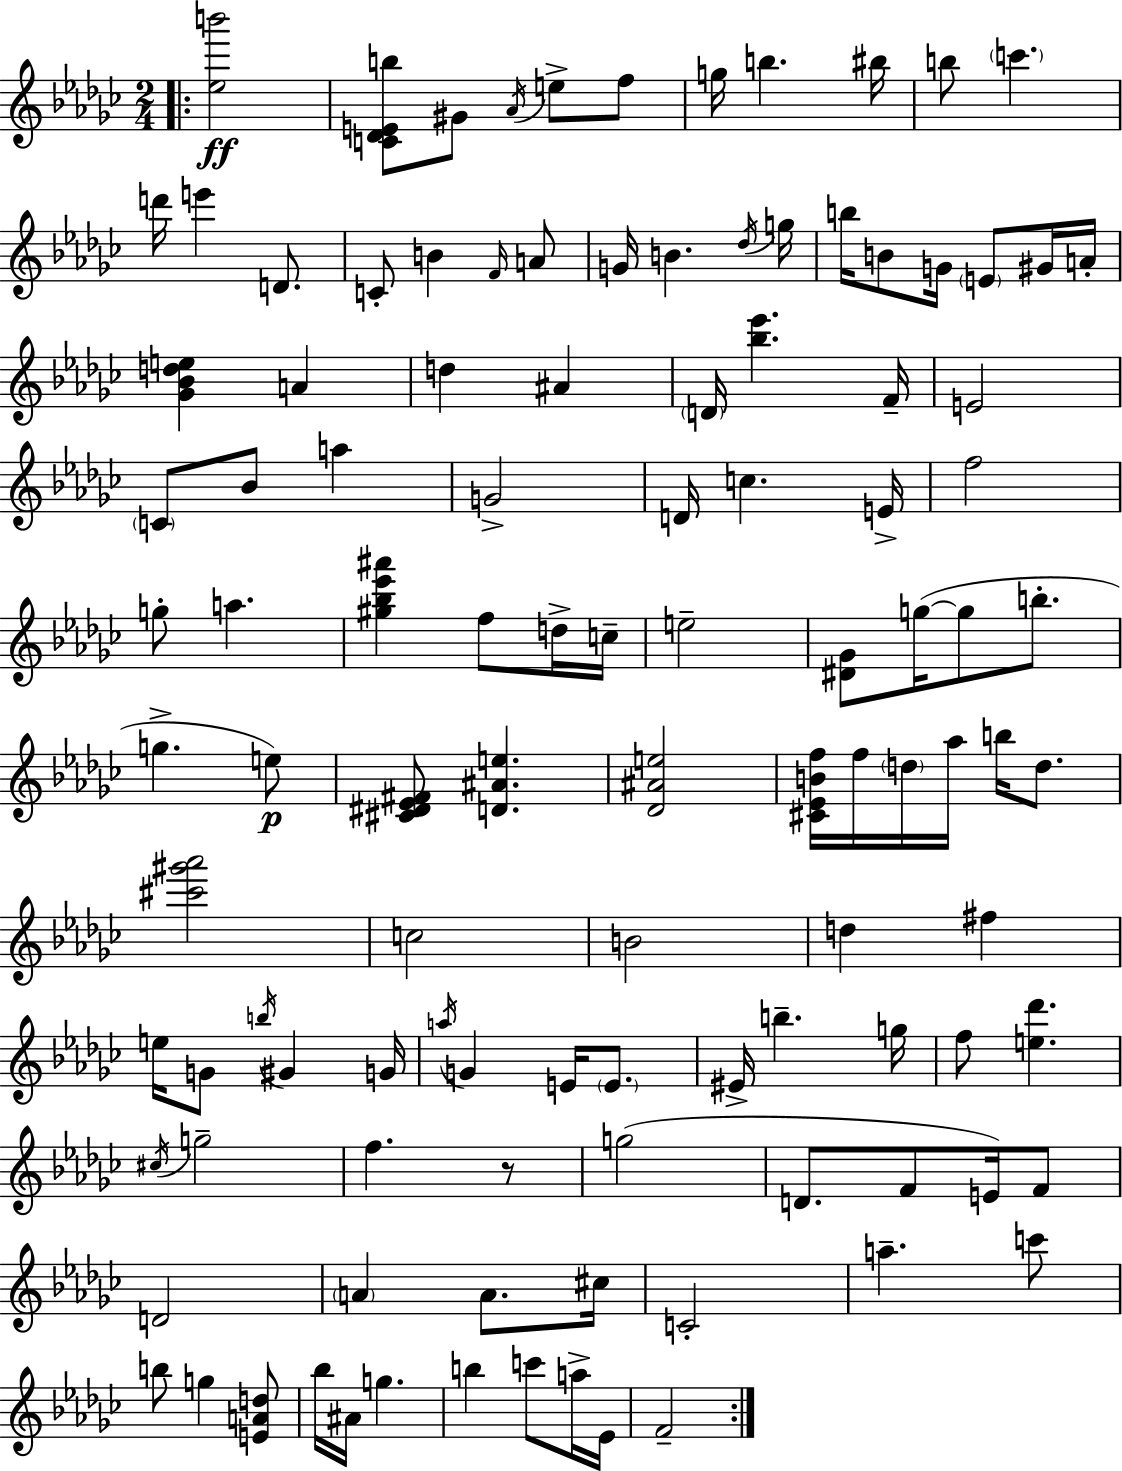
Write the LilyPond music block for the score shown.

{
  \clef treble
  \numericTimeSignature
  \time 2/4
  \key ees \minor
  \repeat volta 2 { \bar ".|:" <ees'' b'''>2\ff | <c' des' e' b''>8 gis'8 \acciaccatura { aes'16 } e''8-> f''8 | g''16 b''4. bis''16 | b''8 \parenthesize c'''4. | \break d'''16 e'''4 d'8. | c'8-. b'4 \grace { f'16 } a'8 | g'16 b'4. \acciaccatura { des''16 } g''16 | b''16 b'8 g'16 \parenthesize e'8 gis'16 a'16-. | \break <ges' bes' d'' e''>4 a'4 | d''4 ais'4 | \parenthesize d'16 <bes'' ees'''>4. f'16-- | e'2 | \break \parenthesize c'8 bes'8 a''4 | g'2-> | d'16 c''4. e'16-> | f''2 | \break g''8-. a''4. | <gis'' bes'' ees''' ais'''>4 f''8 d''16-> c''16-- | e''2-- | <dis' ges'>8 g''16~( g''8 b''8.-. | \break g''4.-> e''8\p) | <cis' dis' ees' fis'>8 <d' ais' e''>4. | <des' ais' e''>2 | <cis' ees' b' f''>16 f''16 \parenthesize d''16 aes''16 b''16 d''8. | \break <cis''' gis''' aes'''>2 | c''2 | b'2 | d''4 fis''4 | \break e''16 g'8 \acciaccatura { b''16 } gis'4 g'16 | \acciaccatura { a''16 } g'4 e'16 \parenthesize e'8. | eis'16-> b''4.-- g''16 | f''8 <e'' des'''>4. | \break \acciaccatura { cis''16 } g''2-- | f''4. r8 | g''2( | d'8. f'8 e'16) f'8 | \break d'2 | \parenthesize a'4 a'8. cis''16 | c'2-. | a''4.-- c'''8 | \break b''8 g''4 <e' a' d''>8 | bes''16 ais'16 g''4. | b''4 c'''8 a''16-> ees'16 | f'2-- | \break }
}